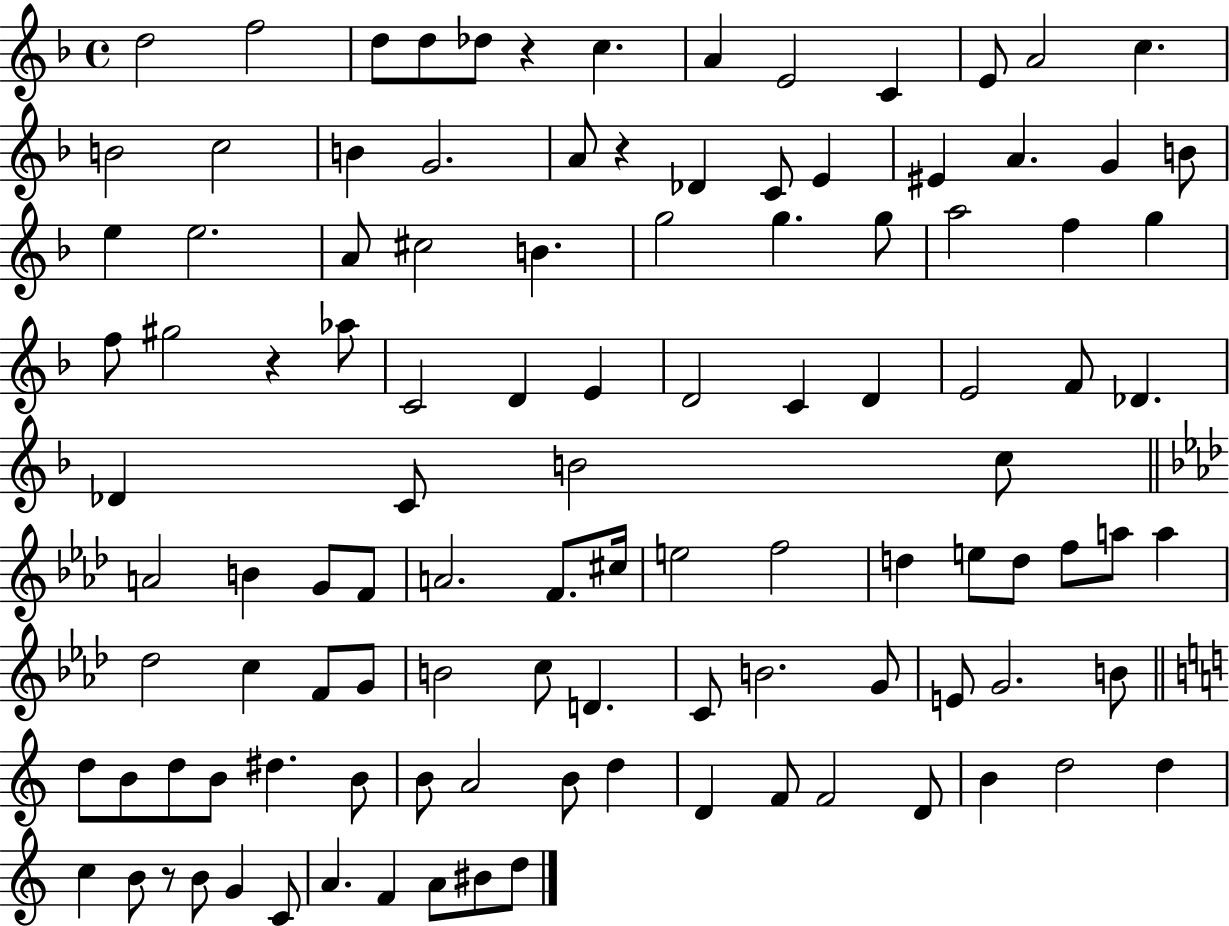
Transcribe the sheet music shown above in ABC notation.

X:1
T:
M:C
L:1/8
K:F
d4 f4 | d d _d z2 c3 | A2 E4 C2 | E A4 c3 |
=B4 c4 | =B2 G6 | A z2 _D2 C E2 | ^E2 A3 G2 =B |
e2 e6 | A ^c4 =B3 | g4 g3 g | a4 f2 g2 |
f ^g4 z2 _a | C4 D2 E2 | D4 C2 D2 | E4 F _D3 |
_D2 C =B4 c ||
K:Ab
=A4 =B2 G F | =A6 F3/2 ^c/2 | =e4 f4 | =d2 =e =d f =a =a2 |
d4 c2 F G | =B4 c =D3 | C =B6 G | =E G6 =B ||
K:Am
d B d B ^d3 B | B A4 B d2 | D2 F F4 D | B2 d4 d2 |
c2 B z B G2 C | A3 F2 A ^B d |]